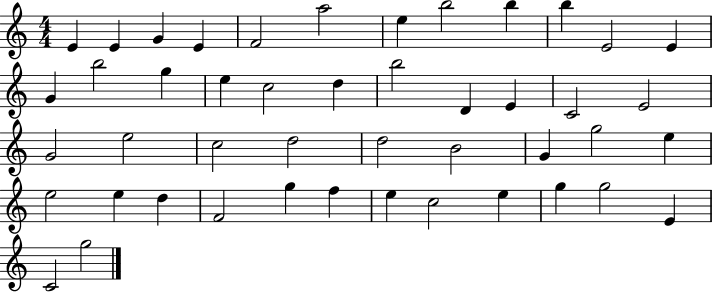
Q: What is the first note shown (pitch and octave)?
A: E4